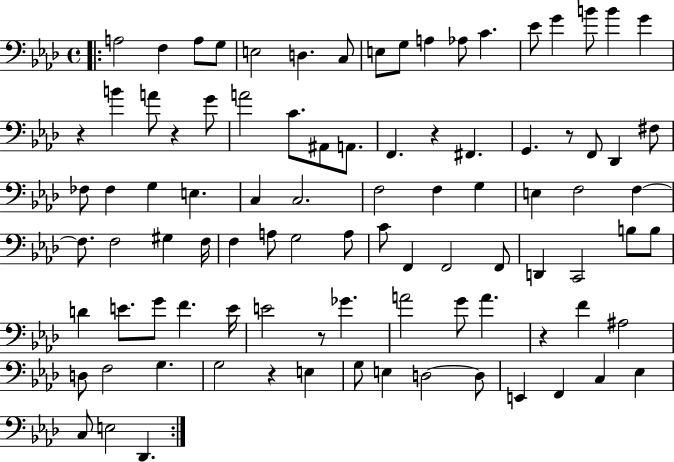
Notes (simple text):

A3/h F3/q A3/e G3/e E3/h D3/q. C3/e E3/e G3/e A3/q Ab3/e C4/q. Eb4/e G4/q B4/e B4/q G4/q R/q B4/q A4/e R/q G4/e A4/h C4/e. A#2/e A2/e. F2/q. R/q F#2/q. G2/q. R/e F2/e Db2/q F#3/e Fb3/e Fb3/q G3/q E3/q. C3/q C3/h. F3/h F3/q G3/q E3/q F3/h F3/q F3/e. F3/h G#3/q F3/s F3/q A3/e G3/h A3/e C4/e F2/q F2/h F2/e D2/q C2/h B3/e B3/e D4/q E4/e. G4/e F4/q. E4/s E4/h R/e Gb4/q. A4/h G4/e A4/q. R/q F4/q A#3/h D3/e F3/h G3/q. G3/h R/q E3/q G3/e E3/q D3/h D3/e E2/q F2/q C3/q Eb3/q C3/e E3/h Db2/q.